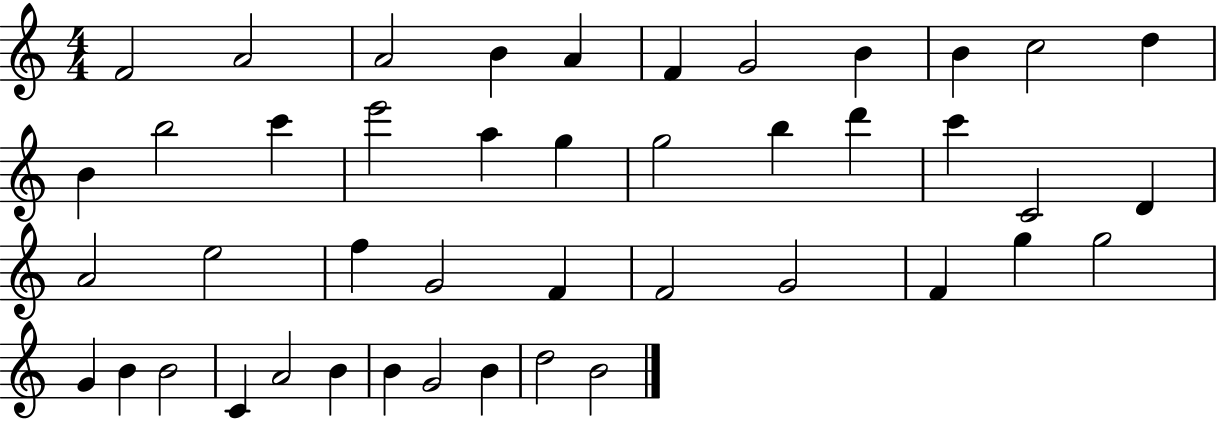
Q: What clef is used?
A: treble